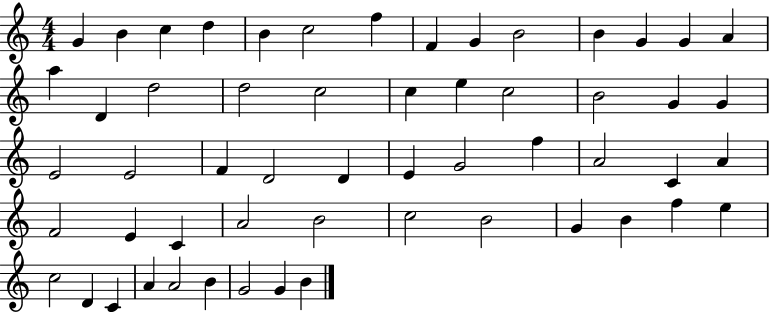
{
  \clef treble
  \numericTimeSignature
  \time 4/4
  \key c \major
  g'4 b'4 c''4 d''4 | b'4 c''2 f''4 | f'4 g'4 b'2 | b'4 g'4 g'4 a'4 | \break a''4 d'4 d''2 | d''2 c''2 | c''4 e''4 c''2 | b'2 g'4 g'4 | \break e'2 e'2 | f'4 d'2 d'4 | e'4 g'2 f''4 | a'2 c'4 a'4 | \break f'2 e'4 c'4 | a'2 b'2 | c''2 b'2 | g'4 b'4 f''4 e''4 | \break c''2 d'4 c'4 | a'4 a'2 b'4 | g'2 g'4 b'4 | \bar "|."
}